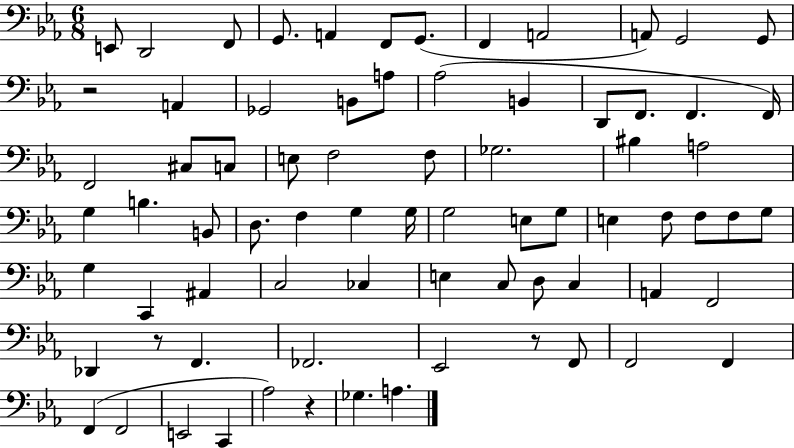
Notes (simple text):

E2/e D2/h F2/e G2/e. A2/q F2/e G2/e. F2/q A2/h A2/e G2/h G2/e R/h A2/q Gb2/h B2/e A3/e Ab3/h B2/q D2/e F2/e. F2/q. F2/s F2/h C#3/e C3/e E3/e F3/h F3/e Gb3/h. B#3/q A3/h G3/q B3/q. B2/e D3/e. F3/q G3/q G3/s G3/h E3/e G3/e E3/q F3/e F3/e F3/e G3/e G3/q C2/q A#2/q C3/h Cb3/q E3/q C3/e D3/e C3/q A2/q F2/h Db2/q R/e F2/q. Fb2/h. Eb2/h R/e F2/e F2/h F2/q F2/q F2/h E2/h C2/q Ab3/h R/q Gb3/q. A3/q.